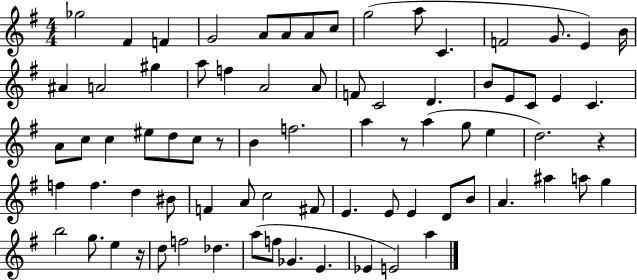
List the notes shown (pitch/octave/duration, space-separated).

Gb5/h F#4/q F4/q G4/h A4/e A4/e A4/e C5/e G5/h A5/e C4/q. F4/h G4/e. E4/q B4/s A#4/q A4/h G#5/q A5/e F5/q A4/h A4/e F4/e C4/h D4/q. B4/e E4/e C4/e E4/q C4/q. A4/e C5/e C5/q E#5/e D5/e C5/e R/e B4/q F5/h. A5/q R/e A5/q G5/e E5/q D5/h. R/q F5/q F5/q. D5/q B#4/e F4/q A4/e C5/h F#4/e E4/q. E4/e E4/q D4/e B4/e A4/q. A#5/q A5/e G5/q B5/h G5/e. E5/q R/s D5/e F5/h Db5/q. A5/e F5/e Gb4/q. E4/q. Eb4/q E4/h A5/q